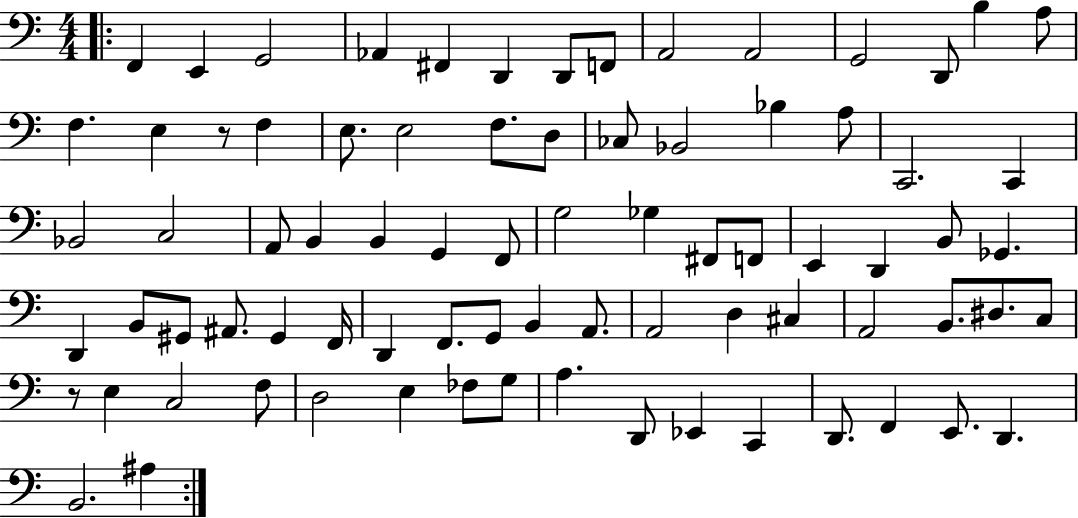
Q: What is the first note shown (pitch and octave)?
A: F2